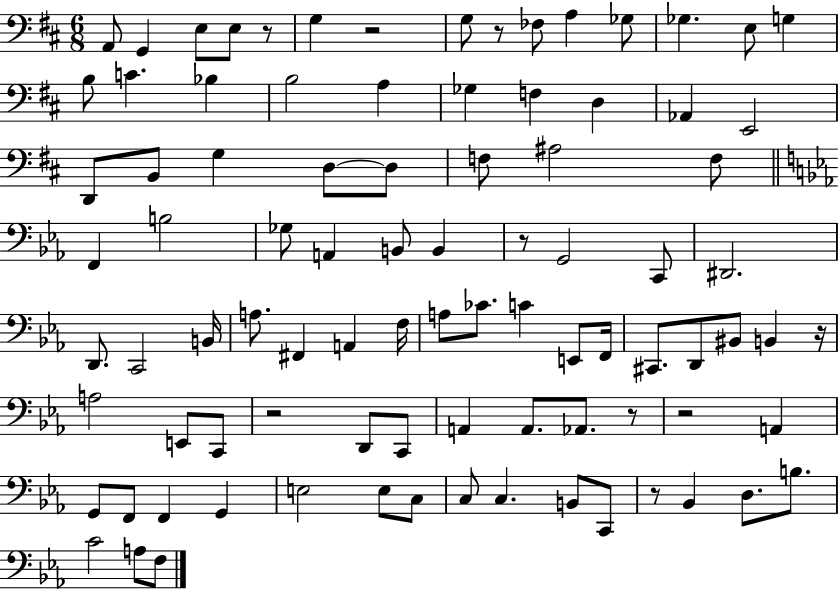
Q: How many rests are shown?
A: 9